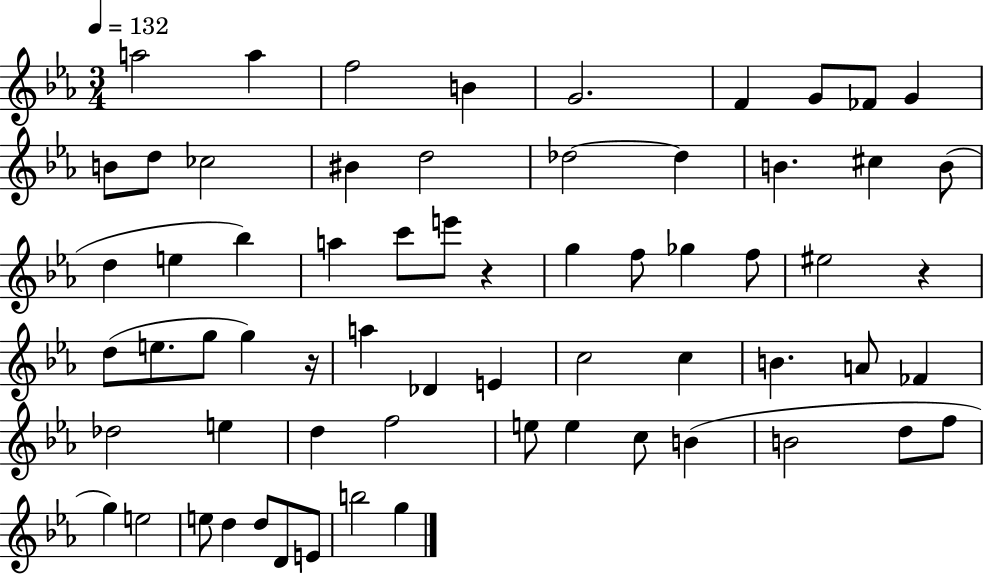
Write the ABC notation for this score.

X:1
T:
M:3/4
L:1/8
Q:1/4=132
K:Eb
=a4 =a2 | f4 =B2 | G6 | F2 G _F G2 |
=B d _c4 | ^B2 d4 | _d4- _d2 | =B3 ^c2 (=B |
d2 =e2 b2) | =a2 c' =e' z2 | g2 f _g2 f | ^e4 z2 |
(d =e3/2 g g2) z/2 | =a2 _D2 =E2 | c4 c2 | =B3 =A _F2 |
_d4 =e2 | d2 f4 | =e =e2 c (=B2 | =B4 d f |
g2) =e4 | =e d2 d D =E | =b4 g2 |]